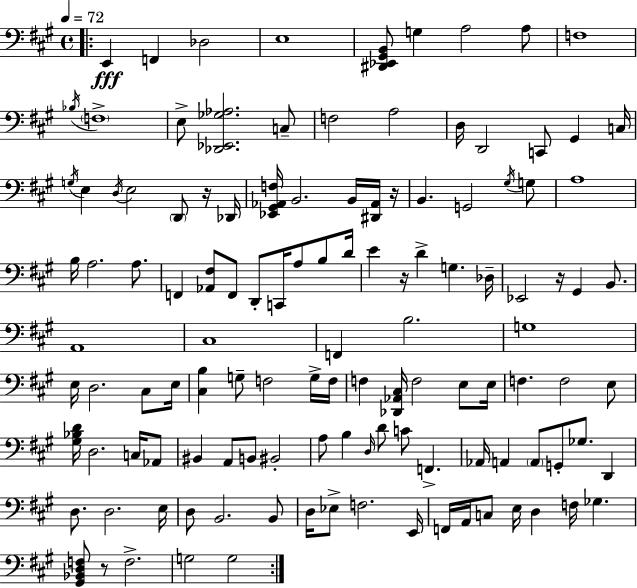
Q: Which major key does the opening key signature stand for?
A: A major